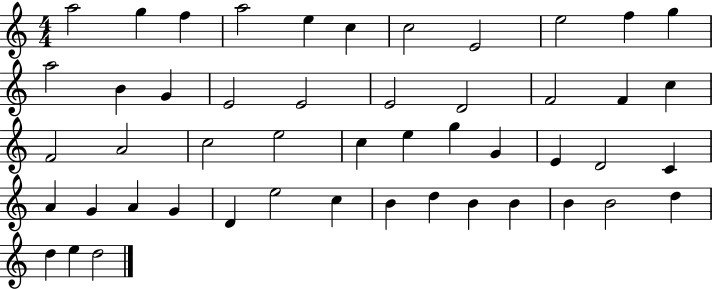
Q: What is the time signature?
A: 4/4